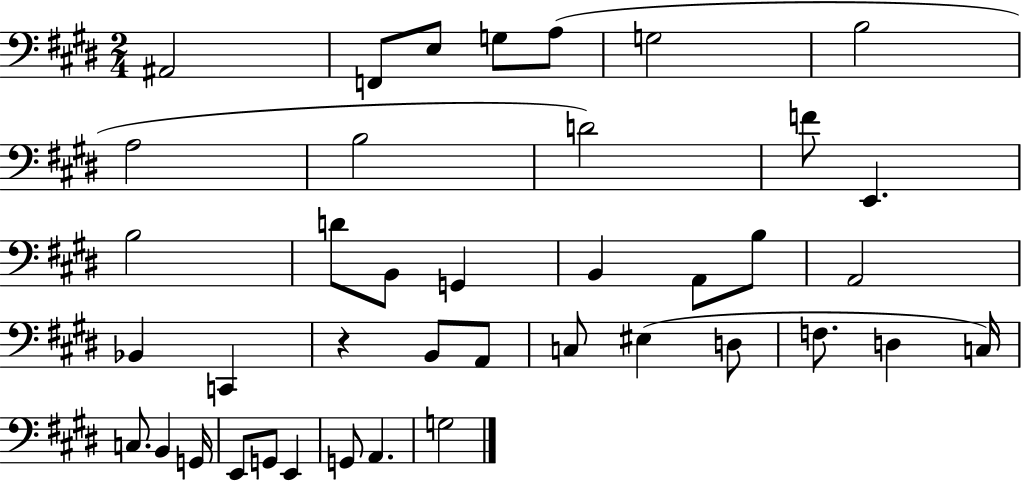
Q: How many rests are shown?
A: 1